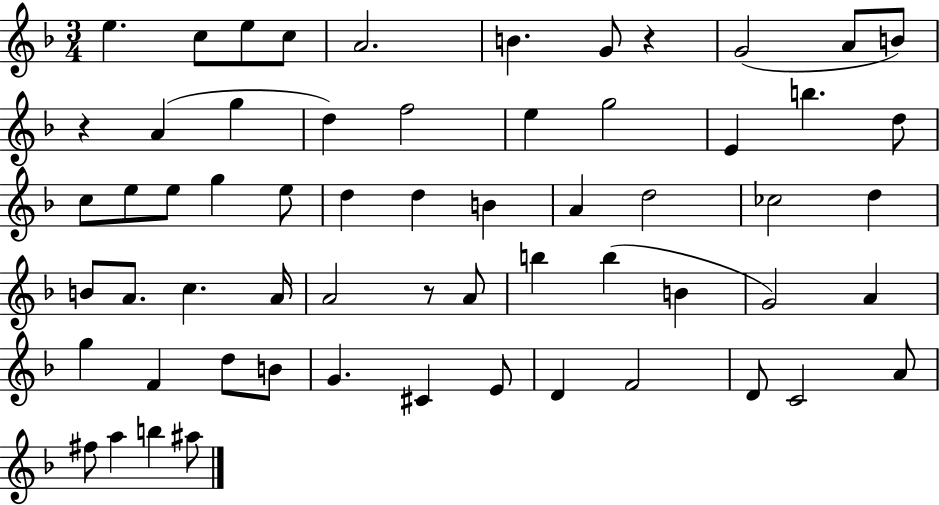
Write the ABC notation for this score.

X:1
T:
M:3/4
L:1/8
K:F
e3 c e c | A6 | =B3 G z2 | (G4 A =B) |
z2 (A2 g2 | d2) f4 | e2 g4 | E2 =b3 d |
c e e g2 e | d2 d2 =B2 | A2 d4 | _c4 d2 |
=B A3/2 c3 A/2 | A4 z A | =b2 (=b2 =B2 | G4) A2 |
g2 F2 d =B | G3 ^C2 E | D2 F4 | D C4 A |
^f a2 =b2 ^a |]